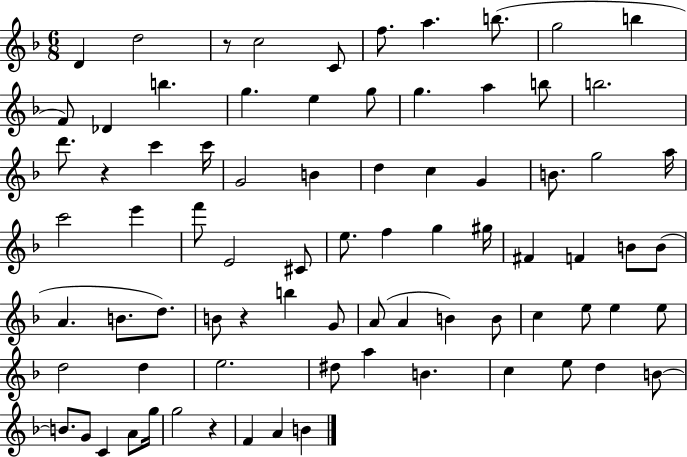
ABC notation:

X:1
T:
M:6/8
L:1/8
K:F
D2 d4 | z c4 C | f3/2 a3 (=b3/2 | g4 =b2 |
F) _D2 =b3 | g3 e2 g | g3 a2 =b | =b6 |
d'3/2 z2 c'2 c'/2 | G4 =B2 | d2 c2 G2 | =B3/2 g4 a/2 |
c'4 e'2 | f' E4 ^C | e3/2 f2 g2 ^g/2 | ^F2 =F2 =B (=B |
A3 =B3/2 d3/2) | =B z2 =b2 G | (A A2 =B2) =B | c2 e e2 e |
d4 d2 | e6 | ^d a2 =B3 | c2 e d2 =B- |
=B3/2 G C2 A g/2 | g4 z2 | F2 A2 =B2 |]